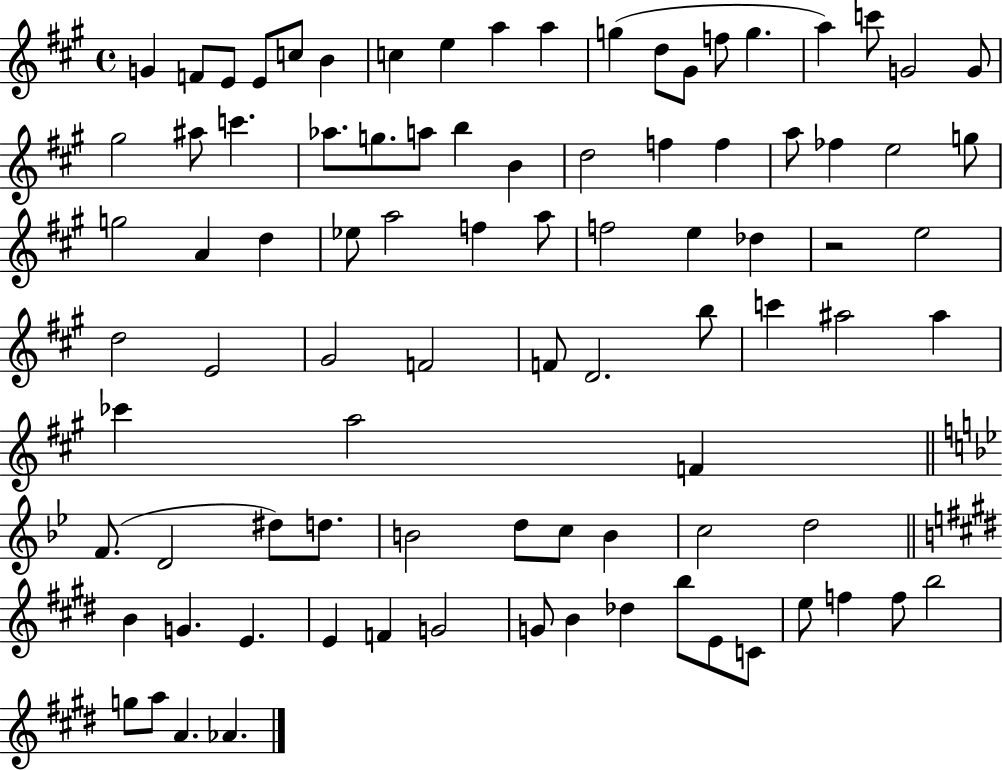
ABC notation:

X:1
T:
M:C
L:1/8
K:A
=G2 =F E E =c B2 | =c2 e2 a2 a2 | (=g2 d ^G =f =g3 | a2) =c' =G4 =G |
g4 ^a =c'3 | _a3/2 =g3/2 =a b2 B2 | d4 =f2 =f2 | a _f2 e4 =g |
=g4 A2 d2 | _e a4 =f2 a | =f4 e2 _d2 | z4 e4 |
d4 E4 | G4 =F4 | =F D6 b | =c'2 ^a4 ^a2 |
_c'2 a4 =F2 ||
K:Gm
(F3/2 D4 ^d) =d3/2 | =B4 d c =B2 | c4 d4 ||
K:E
B2 =G3 E3 | E2 =F2 =G4 | =G B2 _d2 b E =C | e =f2 =f b4 |
=g a A3 _A3 |]